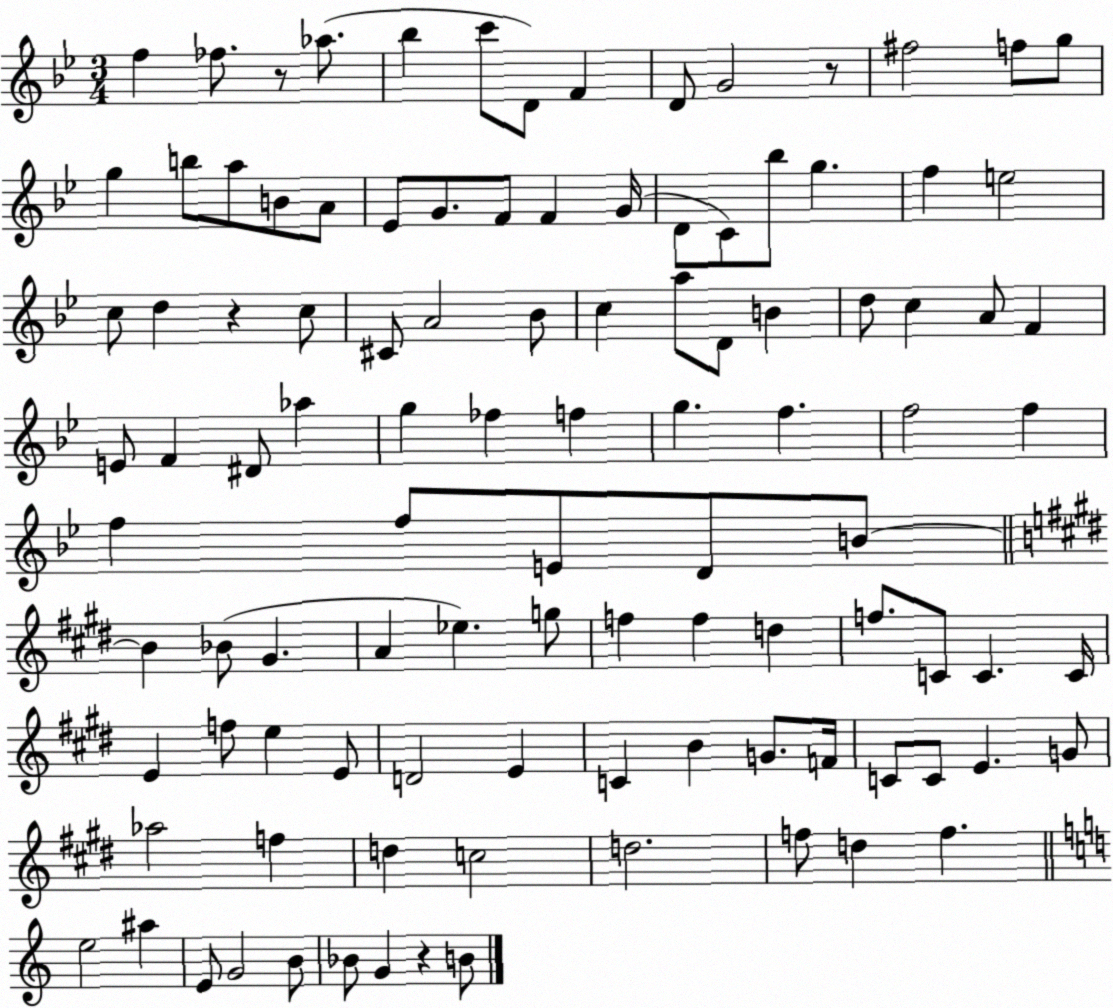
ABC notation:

X:1
T:
M:3/4
L:1/8
K:Bb
f2 _f3/2 z (_a3/2 | b2 c' D) F2 | D G4 z | ^f4 =f g |
g2 =b a =B A | E G3/2 F F2 (G/2 | D C) b g3 | f2 =e4 |
c d2 z2 c | ^C A4 B | c2 a D =B2 | d c2 A F2 |
=E F2 ^D _a2 | g2 _f2 =f2 | g3 f3 | f4 f2 |
f2 f =E D =B- ||
K:E
B2 (_B G3 | A2 _e3) =g | =f2 =f2 =d2 | =f3/2 =C =C3 =C/2 |
E2 =f e2 E | =D4 E2 | =C2 B2 =G3/2 =F/2 | =C =C E3 =G |
_a4 =f2 | =d2 =c4 | =d6 | =f =d2 =f3 ||
K:Am
e4 ^a2 | E G4 B | _B G2 z2 =B |]